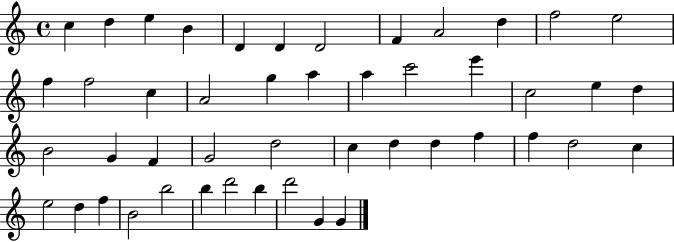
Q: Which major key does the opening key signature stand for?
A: C major